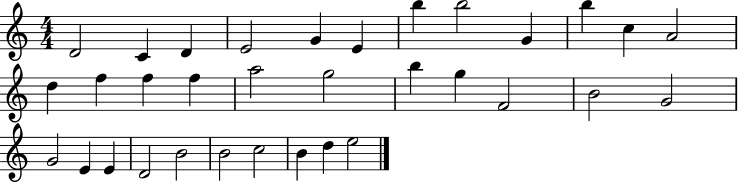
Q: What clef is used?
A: treble